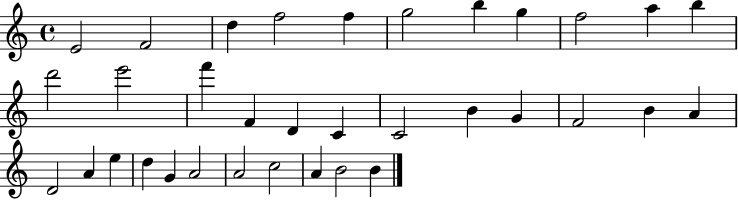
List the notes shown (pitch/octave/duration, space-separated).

E4/h F4/h D5/q F5/h F5/q G5/h B5/q G5/q F5/h A5/q B5/q D6/h E6/h F6/q F4/q D4/q C4/q C4/h B4/q G4/q F4/h B4/q A4/q D4/h A4/q E5/q D5/q G4/q A4/h A4/h C5/h A4/q B4/h B4/q